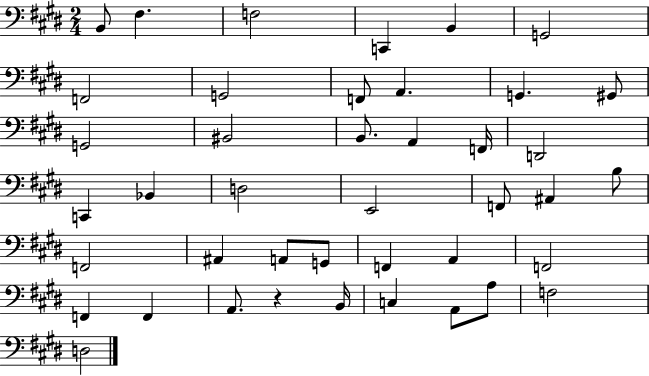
X:1
T:
M:2/4
L:1/8
K:E clef=bass
B,, F,3 | =F,4 | =C,,2 B,,2 | =G,,4 |
=F,,4 | =G,,4 | =F,, A,,3 | =G,,3 ^G,, |
=G,,4 | ^B,,4 | B,,3/2 A,,2 =F,,/2 | =D,,4 |
=C,,2 _B,,2 | =D,4 | E,,4 | =F,, ^A,,2 B, |
=F,,4 | ^A,,2 =A,, =G,, | =F,,2 A,,2 | =F,,4 |
=F,,2 =F,,2 | A,,3/2 z2 B,,/2 | =C,2 A,, A, | =F,4 |
=D,4 |]